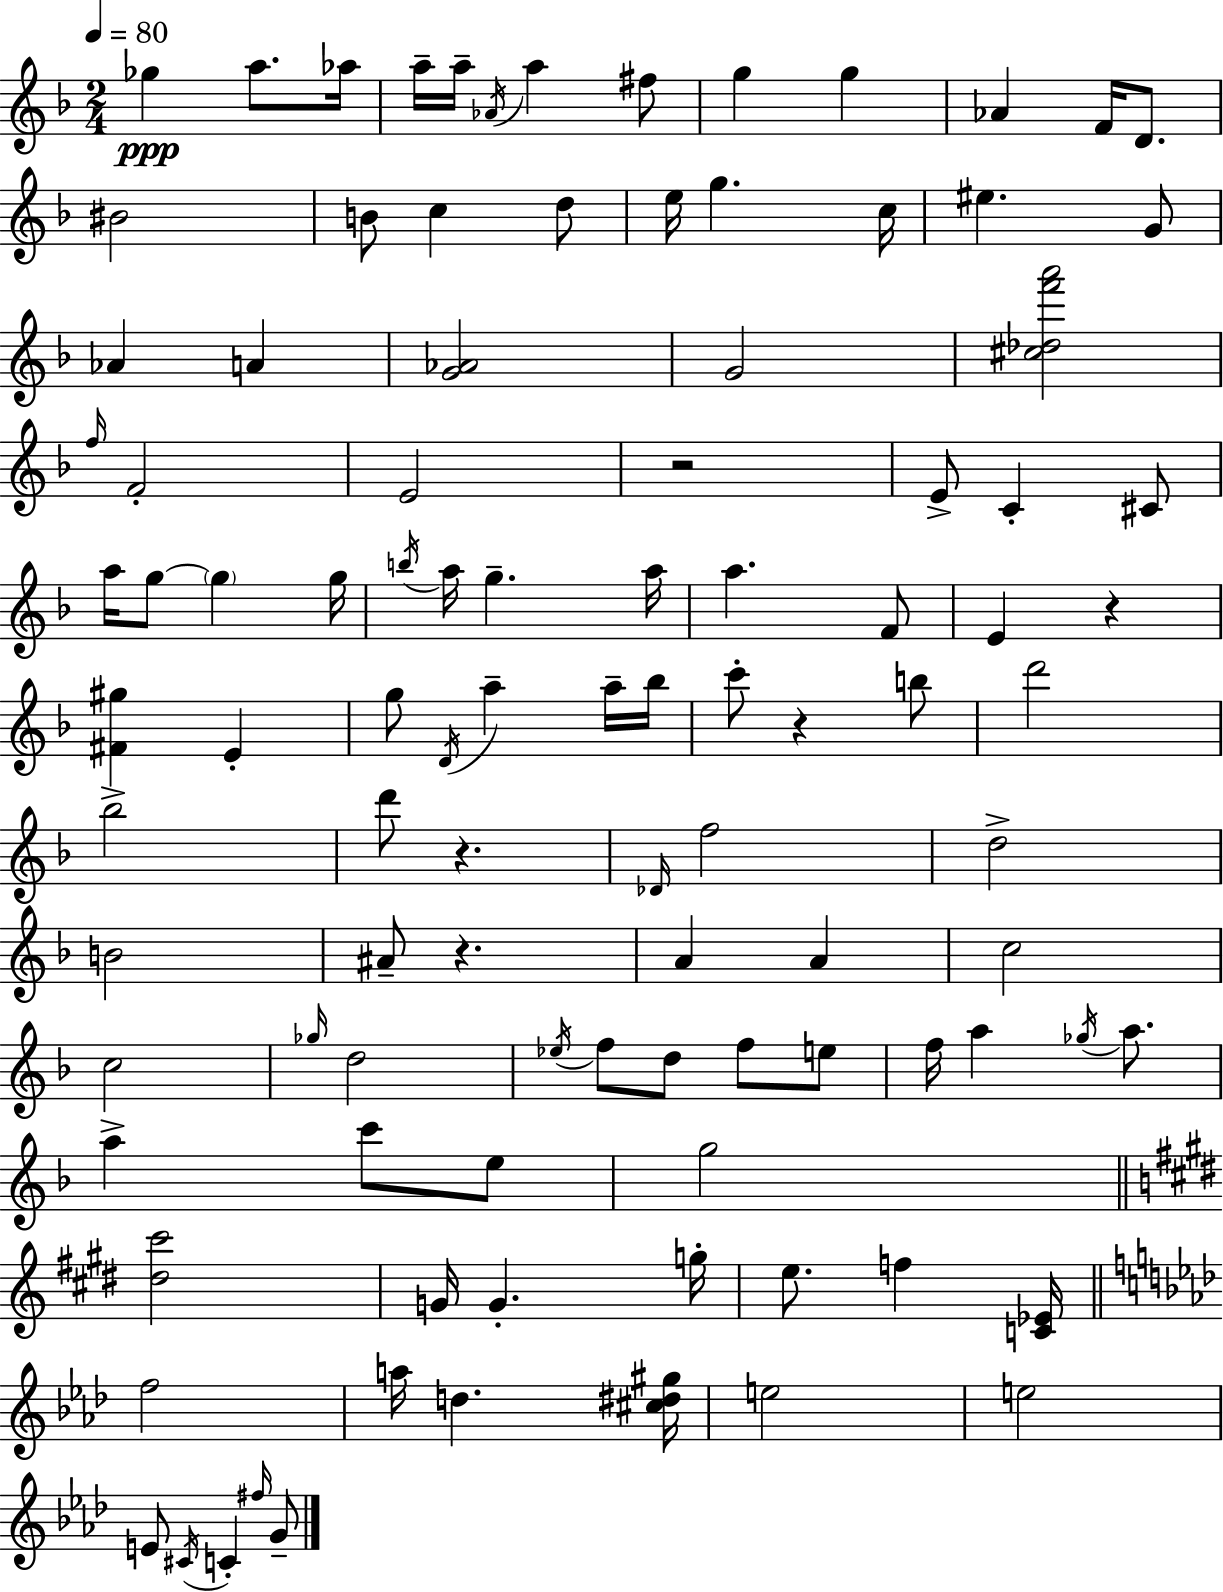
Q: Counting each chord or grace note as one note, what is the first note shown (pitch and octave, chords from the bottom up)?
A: Gb5